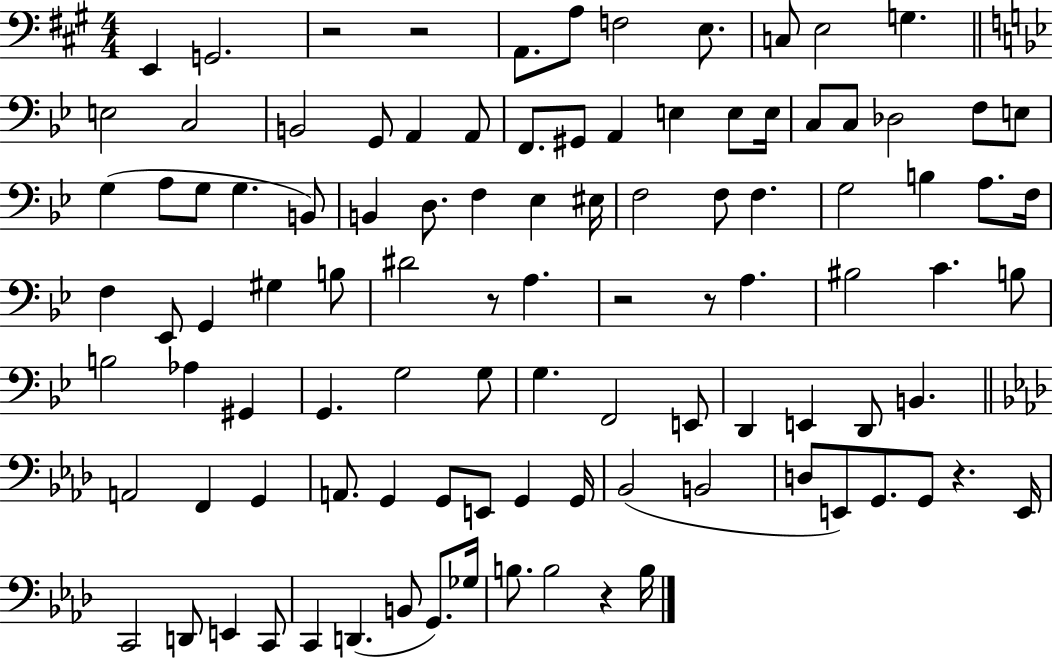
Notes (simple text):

E2/q G2/h. R/h R/h A2/e. A3/e F3/h E3/e. C3/e E3/h G3/q. E3/h C3/h B2/h G2/e A2/q A2/e F2/e. G#2/e A2/q E3/q E3/e E3/s C3/e C3/e Db3/h F3/e E3/e G3/q A3/e G3/e G3/q. B2/e B2/q D3/e. F3/q Eb3/q E#3/s F3/h F3/e F3/q. G3/h B3/q A3/e. F3/s F3/q Eb2/e G2/q G#3/q B3/e D#4/h R/e A3/q. R/h R/e A3/q. B#3/h C4/q. B3/e B3/h Ab3/q G#2/q G2/q. G3/h G3/e G3/q. F2/h E2/e D2/q E2/q D2/e B2/q. A2/h F2/q G2/q A2/e. G2/q G2/e E2/e G2/q G2/s Bb2/h B2/h D3/e E2/e G2/e. G2/e R/q. E2/s C2/h D2/e E2/q C2/e C2/q D2/q. B2/e G2/e. Gb3/s B3/e. B3/h R/q B3/s